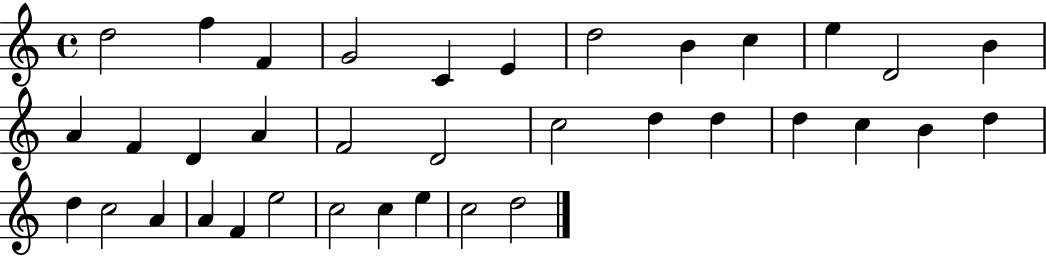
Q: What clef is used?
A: treble